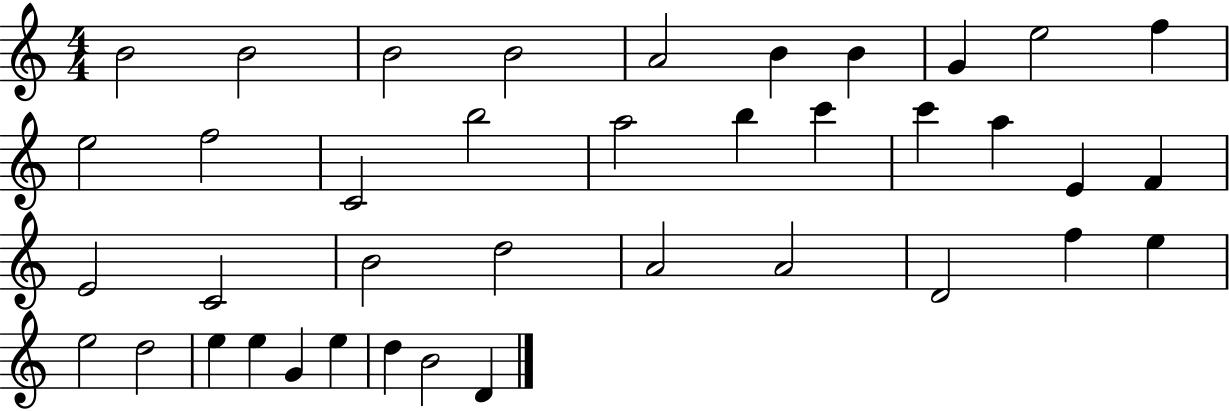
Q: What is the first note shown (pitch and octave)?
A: B4